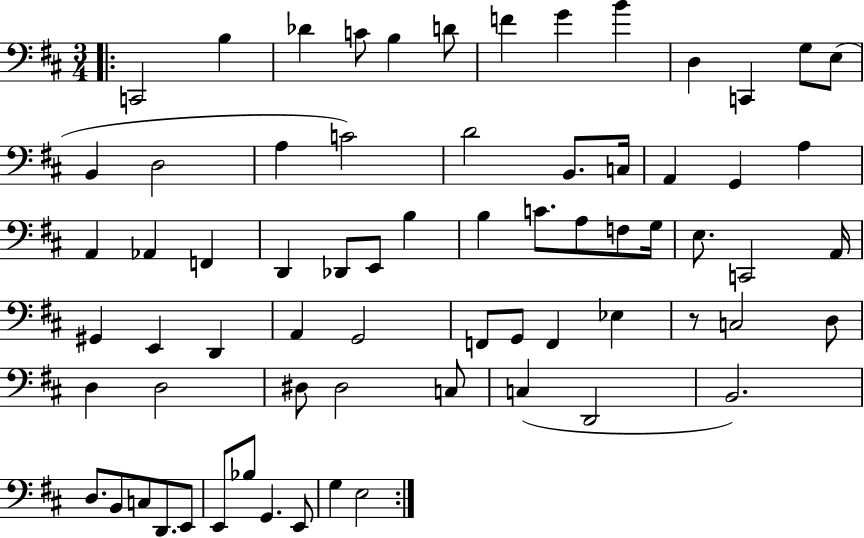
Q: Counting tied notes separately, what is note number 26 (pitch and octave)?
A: F2